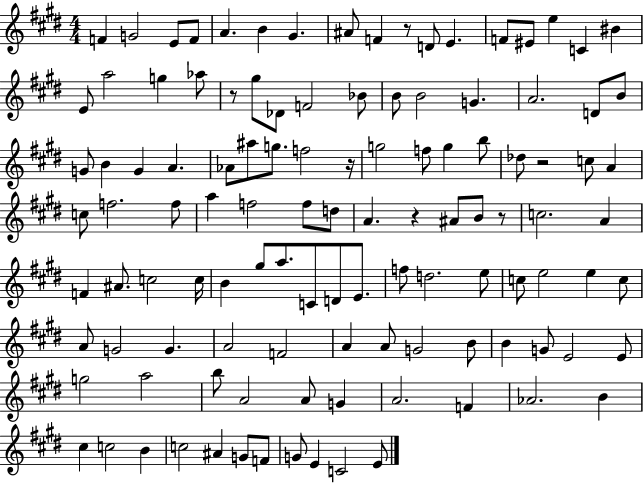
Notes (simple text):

F4/q G4/h E4/e F4/e A4/q. B4/q G#4/q. A#4/e F4/q R/e D4/e E4/q. F4/e E#4/e E5/q C4/q B#4/q E4/e A5/h G5/q Ab5/e R/e G#5/e Db4/e F4/h Bb4/e B4/e B4/h G4/q. A4/h. D4/e B4/e G4/e B4/q G4/q A4/q. Ab4/e A#5/e G5/e. F5/h R/s G5/h F5/e G5/q B5/e Db5/e R/h C5/e A4/q C5/e F5/h. F5/e A5/q F5/h F5/e D5/e A4/q. R/q A#4/e B4/e R/e C5/h. A4/q F4/q A#4/e. C5/h C5/s B4/q G#5/e A5/e. C4/e D4/e E4/e. F5/e D5/h. E5/e C5/e E5/h E5/q C5/e A4/e G4/h G4/q. A4/h F4/h A4/q A4/e G4/h B4/e B4/q G4/e E4/h E4/e G5/h A5/h B5/e A4/h A4/e G4/q A4/h. F4/q Ab4/h. B4/q C#5/q C5/h B4/q C5/h A#4/q G4/e F4/e G4/e E4/q C4/h E4/e